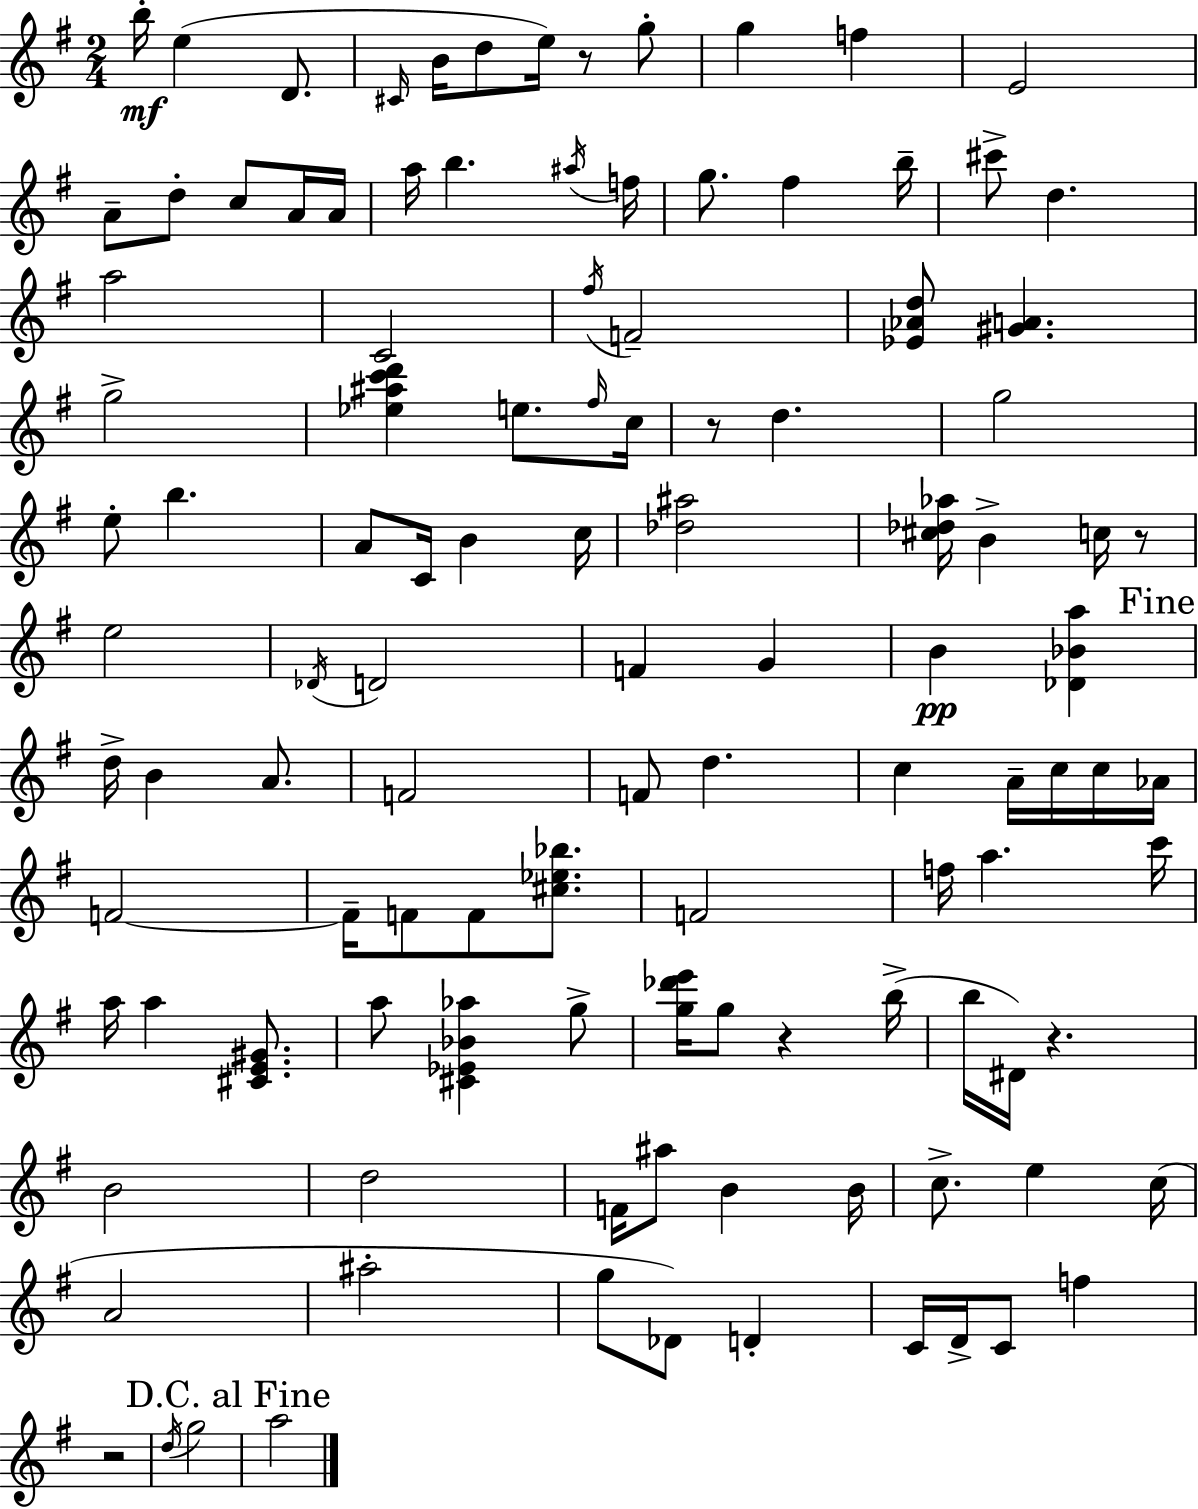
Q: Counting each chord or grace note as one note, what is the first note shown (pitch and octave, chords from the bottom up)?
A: B5